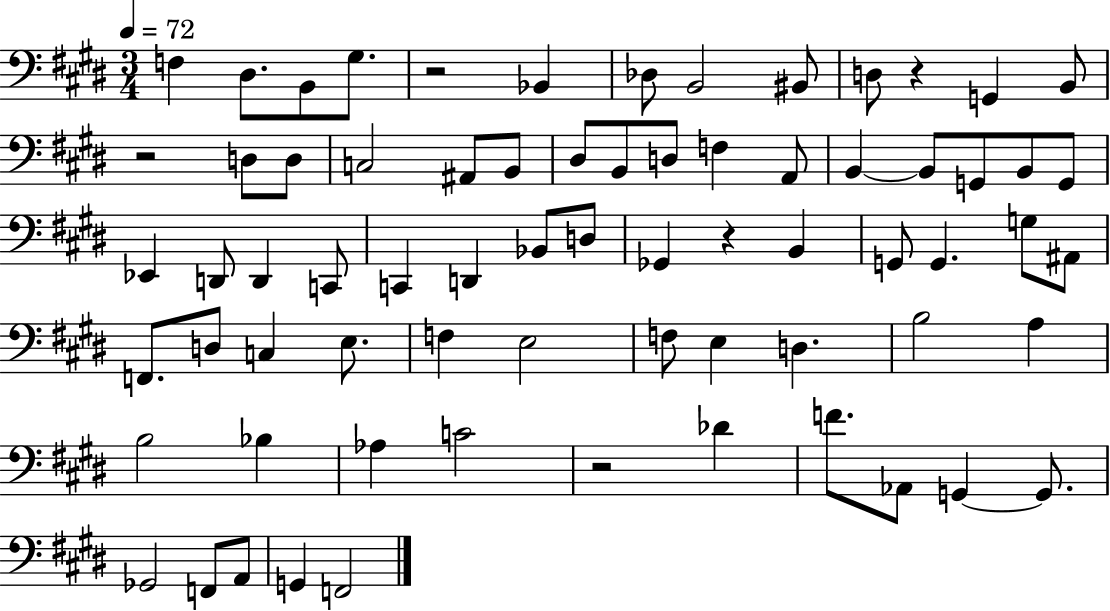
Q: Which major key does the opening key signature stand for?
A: E major